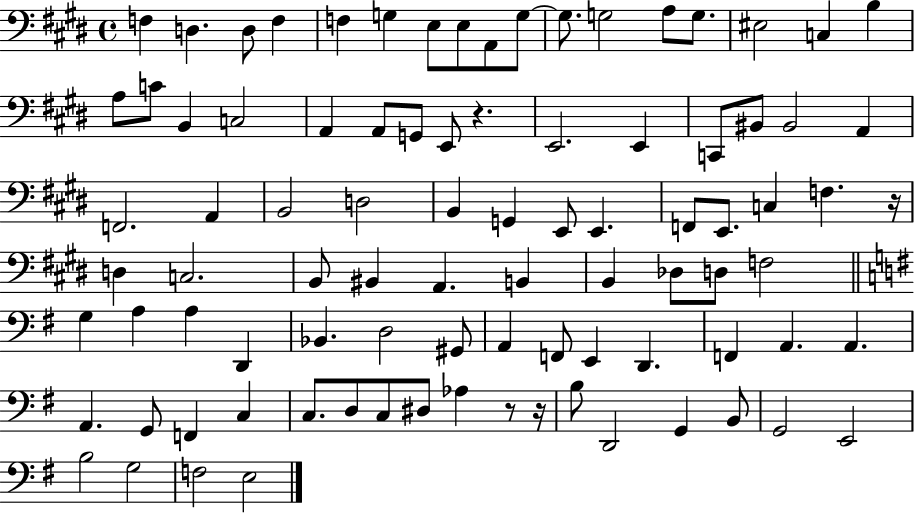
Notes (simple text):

F3/q D3/q. D3/e F3/q F3/q G3/q E3/e E3/e A2/e G3/e G3/e. G3/h A3/e G3/e. E#3/h C3/q B3/q A3/e C4/e B2/q C3/h A2/q A2/e G2/e E2/e R/q. E2/h. E2/q C2/e B#2/e B#2/h A2/q F2/h. A2/q B2/h D3/h B2/q G2/q E2/e E2/q. F2/e E2/e. C3/q F3/q. R/s D3/q C3/h. B2/e B#2/q A2/q. B2/q B2/q Db3/e D3/e F3/h G3/q A3/q A3/q D2/q Bb2/q. D3/h G#2/e A2/q F2/e E2/q D2/q. F2/q A2/q. A2/q. A2/q. G2/e F2/q C3/q C3/e. D3/e C3/e D#3/e Ab3/q R/e R/s B3/e D2/h G2/q B2/e G2/h E2/h B3/h G3/h F3/h E3/h